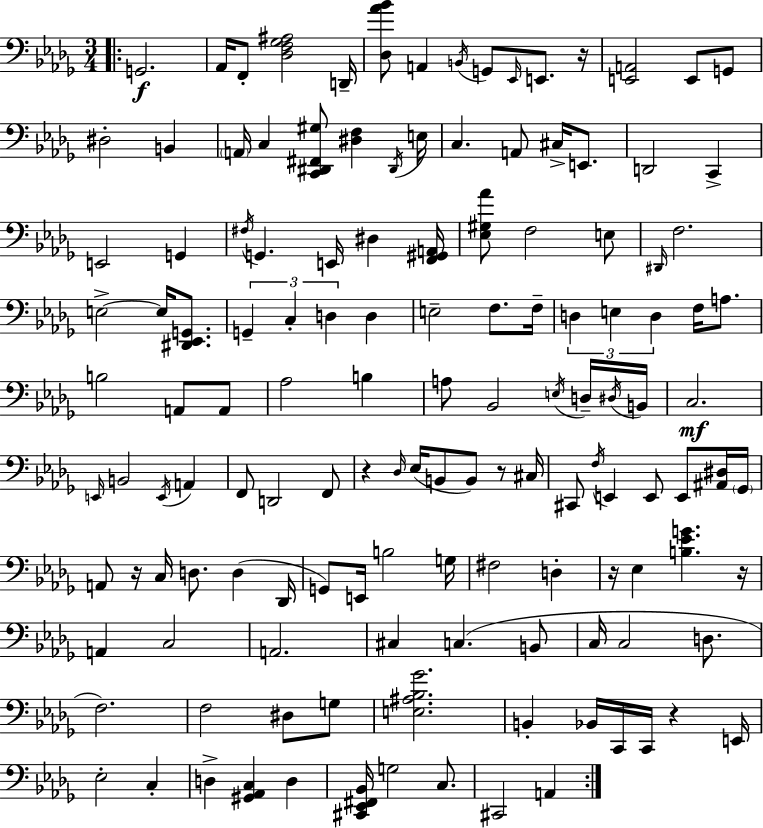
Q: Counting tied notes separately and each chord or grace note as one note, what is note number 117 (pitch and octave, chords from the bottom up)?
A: C2